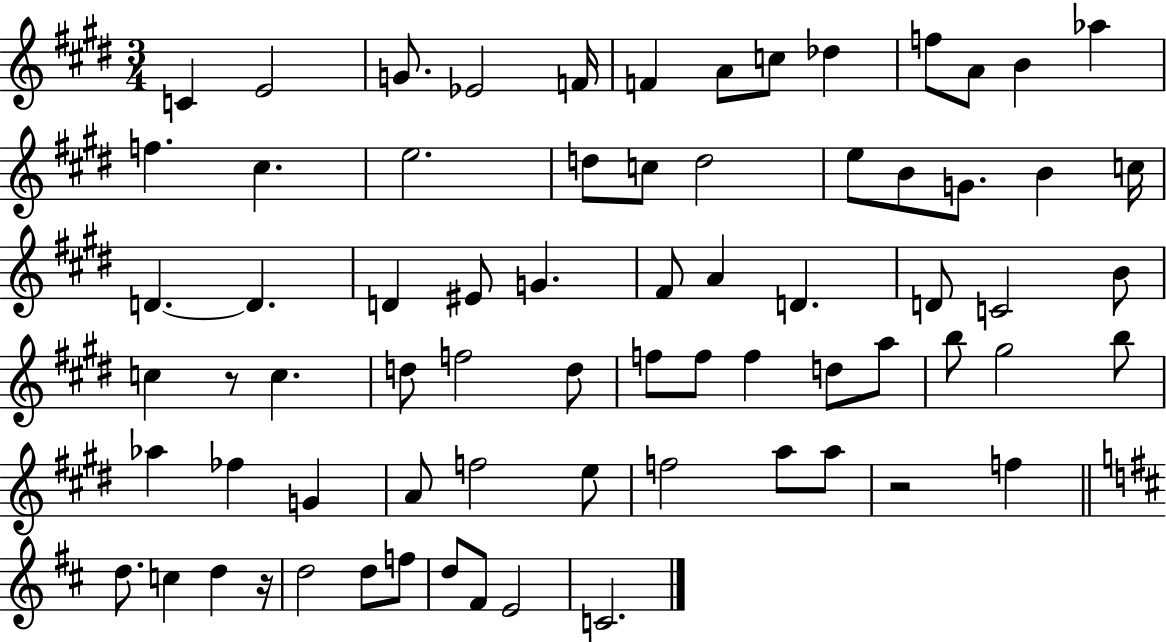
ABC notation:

X:1
T:
M:3/4
L:1/8
K:E
=C2 E4 | =G3/2 _E4 =F/2 | =F2 A =c _d2 | =f A B2 _a2 |
=f3 c3 | e6 | =d =c =d4 | e B =G3/2 B2 =c/2 |
=D3- =D3 | =D2 ^E =G3 | F A2 =D3 | =D =C4 B |
=c2 z =c3 | =d =f4 =d | =f =f =f2 =d a | b g4 b |
_a2 _f2 =G2 | A =f4 e | =f4 a a | z4 =f2 ||
K:Bm
d3/2 =c2 d2 z/2 | d4 d =f | d F E4 | =C6 |]